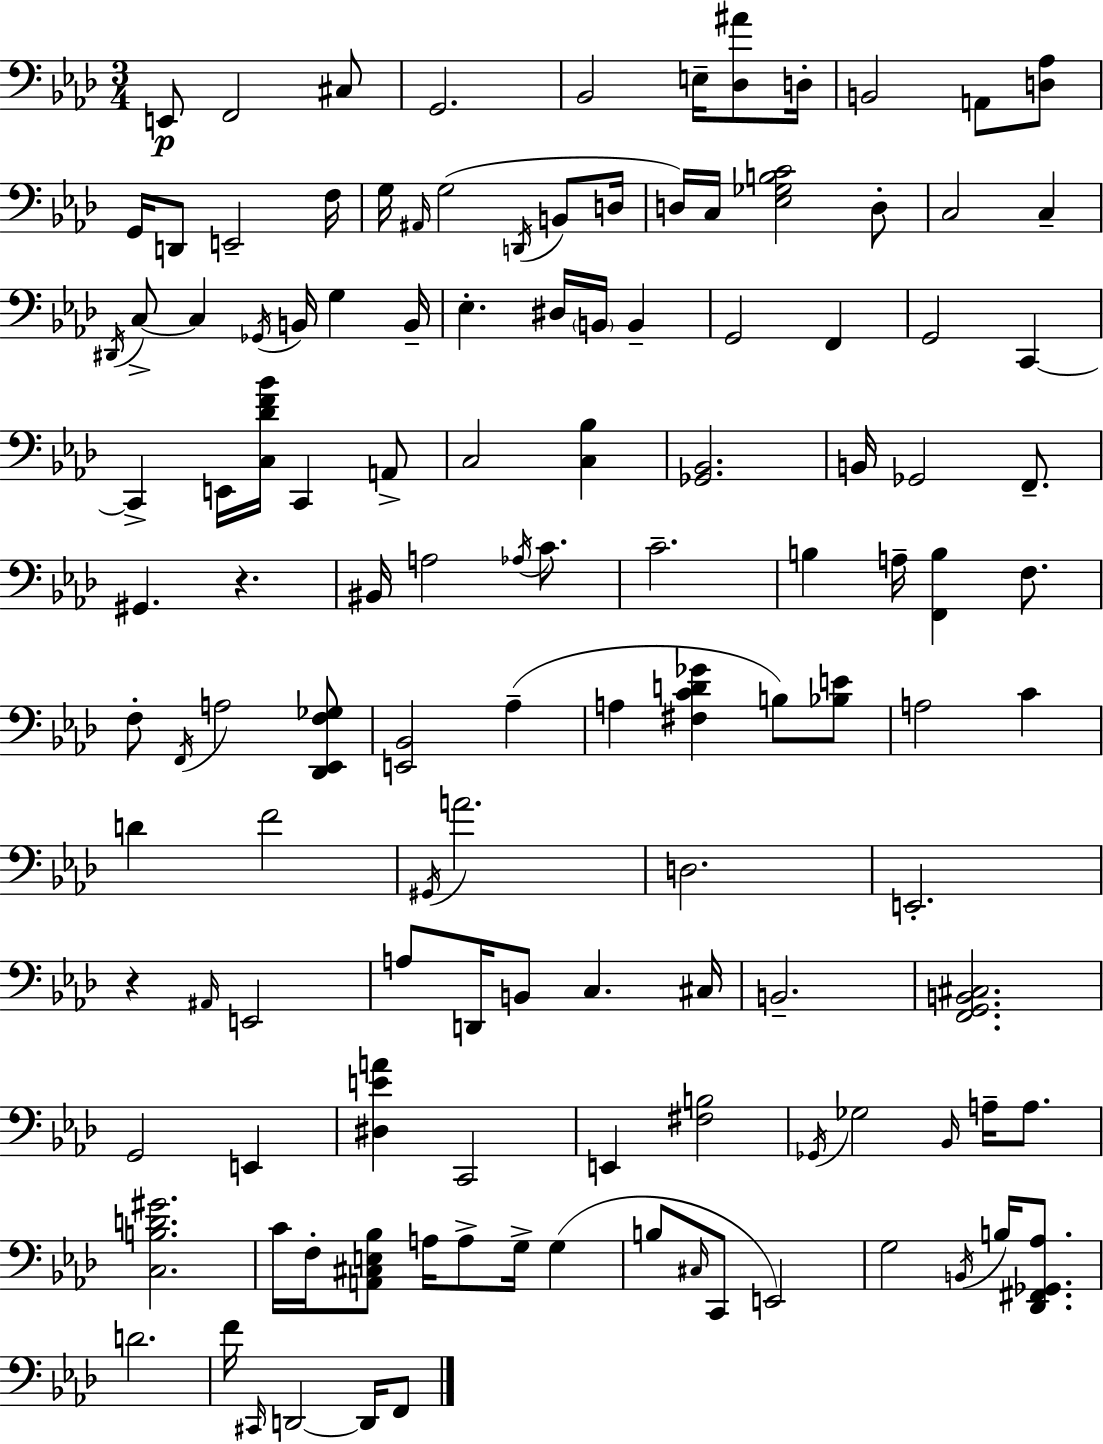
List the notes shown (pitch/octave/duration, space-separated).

E2/e F2/h C#3/e G2/h. Bb2/h E3/s [Db3,A#4]/e D3/s B2/h A2/e [D3,Ab3]/e G2/s D2/e E2/h F3/s G3/s {A#2/s} G3/h {D2/s} B2/e D3/s D3/s C3/s [Eb3,Gb3,B3,C4]/h D3/e C3/h C3/q {D#2/s} C3/e C3/q {Gb2/s} B2/s G3/q B2/s Eb3/q. D#3/s B2/s B2/q G2/h F2/q G2/h C2/q C2/q E2/s [C3,Db4,F4,Bb4]/s C2/q A2/e C3/h [C3,Bb3]/q [Gb2,Bb2]/h. B2/s Gb2/h F2/e. G#2/q. R/q. B#2/s A3/h {Ab3/s} C4/e. C4/h. B3/q A3/s [F2,B3]/q F3/e. F3/e {F2/s} A3/h [Db2,Eb2,F3,Gb3]/e [E2,Bb2]/h Ab3/q A3/q [F#3,C4,D4,Gb4]/q B3/e [Bb3,E4]/e A3/h C4/q D4/q F4/h {G#2/s} A4/h. D3/h. E2/h. R/q {A#2/s} E2/h A3/e D2/s B2/e C3/q. C#3/s B2/h. [F2,G2,B2,C#3]/h. G2/h E2/q [D#3,E4,A4]/q C2/h E2/q [F#3,B3]/h {Gb2/s} Gb3/h {Bb2/s} A3/s A3/e. [C3,B3,D4,G#4]/h. C4/s F3/s [A2,C#3,E3,Bb3]/e A3/s A3/e G3/s G3/q B3/e {C#3/s} C2/e E2/h G3/h {B2/s} B3/s [Db2,F#2,Gb2,Ab3]/e. D4/h. F4/s {C#2/s} D2/h D2/s F2/e